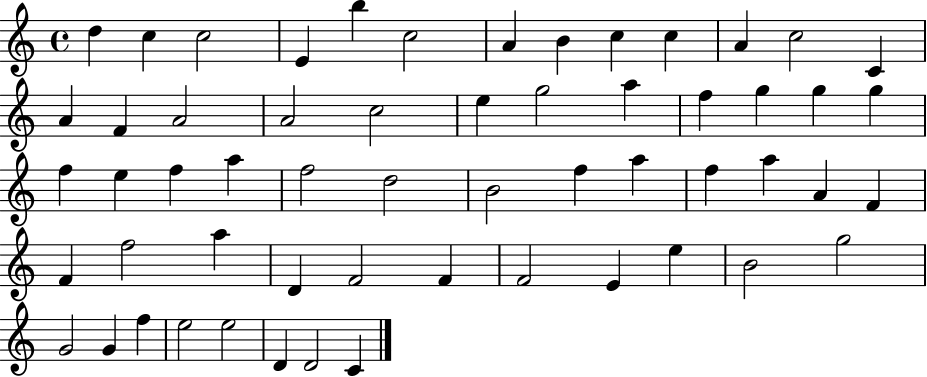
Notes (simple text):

D5/q C5/q C5/h E4/q B5/q C5/h A4/q B4/q C5/q C5/q A4/q C5/h C4/q A4/q F4/q A4/h A4/h C5/h E5/q G5/h A5/q F5/q G5/q G5/q G5/q F5/q E5/q F5/q A5/q F5/h D5/h B4/h F5/q A5/q F5/q A5/q A4/q F4/q F4/q F5/h A5/q D4/q F4/h F4/q F4/h E4/q E5/q B4/h G5/h G4/h G4/q F5/q E5/h E5/h D4/q D4/h C4/q